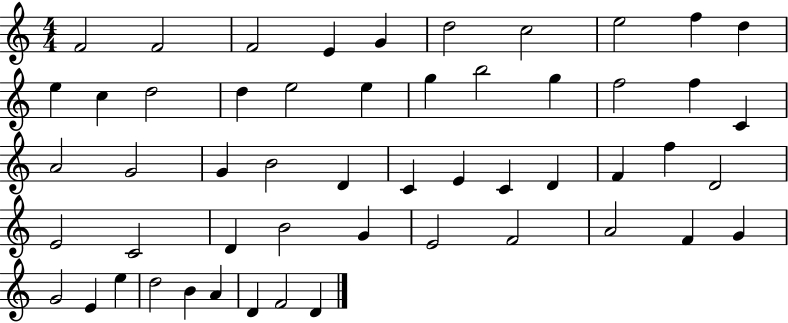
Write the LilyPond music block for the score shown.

{
  \clef treble
  \numericTimeSignature
  \time 4/4
  \key c \major
  f'2 f'2 | f'2 e'4 g'4 | d''2 c''2 | e''2 f''4 d''4 | \break e''4 c''4 d''2 | d''4 e''2 e''4 | g''4 b''2 g''4 | f''2 f''4 c'4 | \break a'2 g'2 | g'4 b'2 d'4 | c'4 e'4 c'4 d'4 | f'4 f''4 d'2 | \break e'2 c'2 | d'4 b'2 g'4 | e'2 f'2 | a'2 f'4 g'4 | \break g'2 e'4 e''4 | d''2 b'4 a'4 | d'4 f'2 d'4 | \bar "|."
}